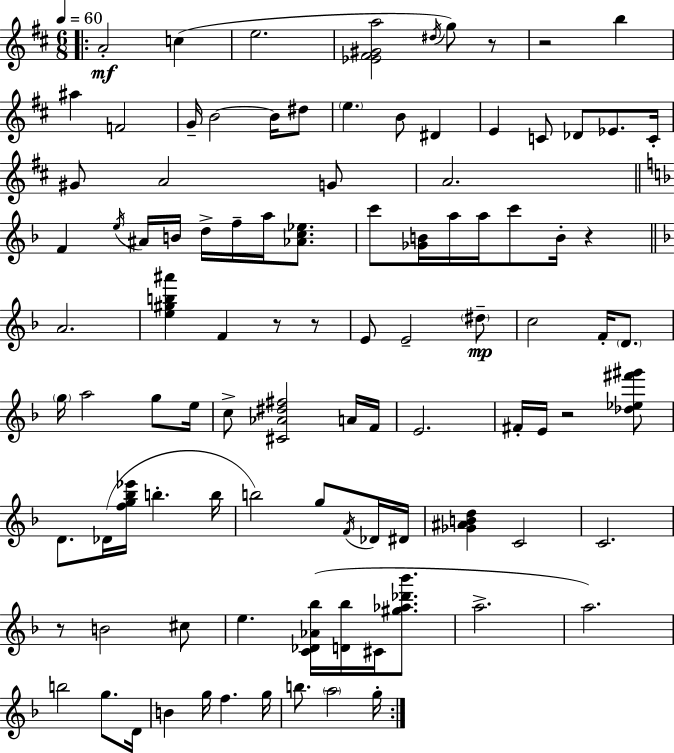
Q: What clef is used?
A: treble